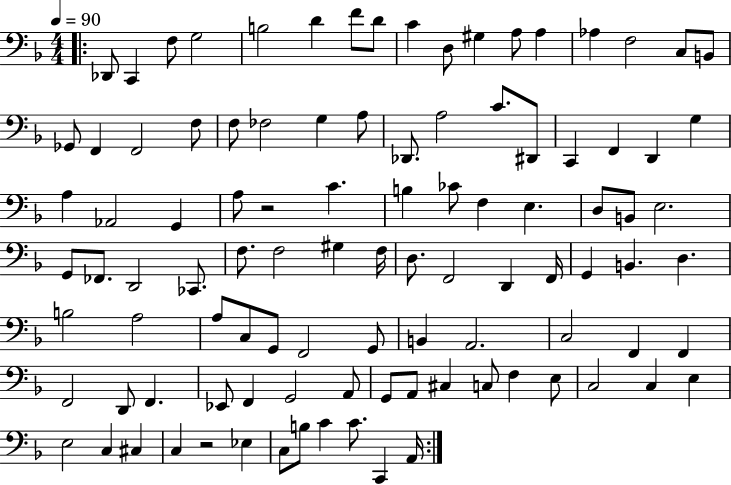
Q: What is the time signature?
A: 4/4